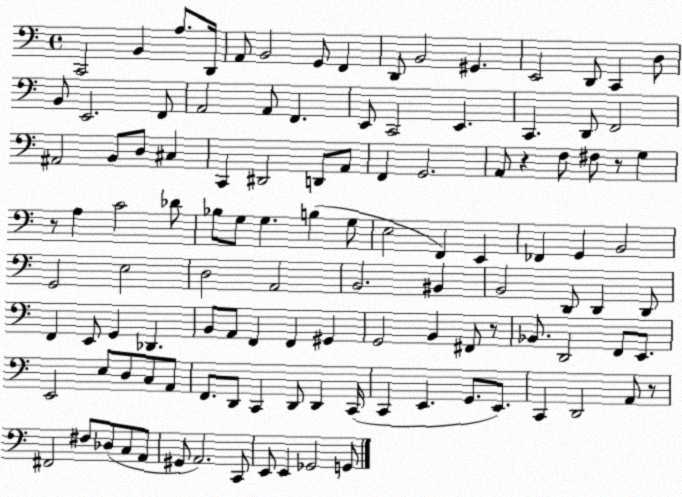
X:1
T:
M:C
L:1/8
K:C clef=bass
C,,4 B,,2 A,3/2 D,,/2 | A,, B,,4 G,, F,,2 | D,, B,,4 ^G,,3 | E,,4 D,, C,,2 D, |
B,, E,,6 F,, | A,,4 A,, F,,3 | E,, C,,4 E,,3 | C,,3 D,, F,,4 |
^A,,4 B,, D, ^C,2 | C,,2 ^D,,4 =D,, A,, | F,,2 G,,6 | A,, z2 F, ^F, z G,2 |
z A,2 C4 _D | _B, G, G,3 (=B,2 G, | E,4 F,,2) E,,2 | _F,,2 G,,2 B,,4 |
G,,4 E,4 | D,4 A,,4 | B,,6 ^B,,2 | B,,4 D,, D,,2 D,, |
F,,2 E,, G,,2 _D,,3 | B,, A,, F,,2 F,,2 ^G,,2 | G,,4 B,,2 ^F,, z | _B,,3/2 D,,4 F,, E,,3/2 |
E,,4 E, D, C, A,, | F,,3/2 D,, C,,2 D,, D,,2 (C,,/2 | C,,2 E,,3 G,,3/2 E,,3/2) | C,,2 D,,4 A,, z |
^F,,4 ^F, (_D, C, A,, | ^G,, A,,6) C,, | E,, E,,2 _G,,4 =G,, |]